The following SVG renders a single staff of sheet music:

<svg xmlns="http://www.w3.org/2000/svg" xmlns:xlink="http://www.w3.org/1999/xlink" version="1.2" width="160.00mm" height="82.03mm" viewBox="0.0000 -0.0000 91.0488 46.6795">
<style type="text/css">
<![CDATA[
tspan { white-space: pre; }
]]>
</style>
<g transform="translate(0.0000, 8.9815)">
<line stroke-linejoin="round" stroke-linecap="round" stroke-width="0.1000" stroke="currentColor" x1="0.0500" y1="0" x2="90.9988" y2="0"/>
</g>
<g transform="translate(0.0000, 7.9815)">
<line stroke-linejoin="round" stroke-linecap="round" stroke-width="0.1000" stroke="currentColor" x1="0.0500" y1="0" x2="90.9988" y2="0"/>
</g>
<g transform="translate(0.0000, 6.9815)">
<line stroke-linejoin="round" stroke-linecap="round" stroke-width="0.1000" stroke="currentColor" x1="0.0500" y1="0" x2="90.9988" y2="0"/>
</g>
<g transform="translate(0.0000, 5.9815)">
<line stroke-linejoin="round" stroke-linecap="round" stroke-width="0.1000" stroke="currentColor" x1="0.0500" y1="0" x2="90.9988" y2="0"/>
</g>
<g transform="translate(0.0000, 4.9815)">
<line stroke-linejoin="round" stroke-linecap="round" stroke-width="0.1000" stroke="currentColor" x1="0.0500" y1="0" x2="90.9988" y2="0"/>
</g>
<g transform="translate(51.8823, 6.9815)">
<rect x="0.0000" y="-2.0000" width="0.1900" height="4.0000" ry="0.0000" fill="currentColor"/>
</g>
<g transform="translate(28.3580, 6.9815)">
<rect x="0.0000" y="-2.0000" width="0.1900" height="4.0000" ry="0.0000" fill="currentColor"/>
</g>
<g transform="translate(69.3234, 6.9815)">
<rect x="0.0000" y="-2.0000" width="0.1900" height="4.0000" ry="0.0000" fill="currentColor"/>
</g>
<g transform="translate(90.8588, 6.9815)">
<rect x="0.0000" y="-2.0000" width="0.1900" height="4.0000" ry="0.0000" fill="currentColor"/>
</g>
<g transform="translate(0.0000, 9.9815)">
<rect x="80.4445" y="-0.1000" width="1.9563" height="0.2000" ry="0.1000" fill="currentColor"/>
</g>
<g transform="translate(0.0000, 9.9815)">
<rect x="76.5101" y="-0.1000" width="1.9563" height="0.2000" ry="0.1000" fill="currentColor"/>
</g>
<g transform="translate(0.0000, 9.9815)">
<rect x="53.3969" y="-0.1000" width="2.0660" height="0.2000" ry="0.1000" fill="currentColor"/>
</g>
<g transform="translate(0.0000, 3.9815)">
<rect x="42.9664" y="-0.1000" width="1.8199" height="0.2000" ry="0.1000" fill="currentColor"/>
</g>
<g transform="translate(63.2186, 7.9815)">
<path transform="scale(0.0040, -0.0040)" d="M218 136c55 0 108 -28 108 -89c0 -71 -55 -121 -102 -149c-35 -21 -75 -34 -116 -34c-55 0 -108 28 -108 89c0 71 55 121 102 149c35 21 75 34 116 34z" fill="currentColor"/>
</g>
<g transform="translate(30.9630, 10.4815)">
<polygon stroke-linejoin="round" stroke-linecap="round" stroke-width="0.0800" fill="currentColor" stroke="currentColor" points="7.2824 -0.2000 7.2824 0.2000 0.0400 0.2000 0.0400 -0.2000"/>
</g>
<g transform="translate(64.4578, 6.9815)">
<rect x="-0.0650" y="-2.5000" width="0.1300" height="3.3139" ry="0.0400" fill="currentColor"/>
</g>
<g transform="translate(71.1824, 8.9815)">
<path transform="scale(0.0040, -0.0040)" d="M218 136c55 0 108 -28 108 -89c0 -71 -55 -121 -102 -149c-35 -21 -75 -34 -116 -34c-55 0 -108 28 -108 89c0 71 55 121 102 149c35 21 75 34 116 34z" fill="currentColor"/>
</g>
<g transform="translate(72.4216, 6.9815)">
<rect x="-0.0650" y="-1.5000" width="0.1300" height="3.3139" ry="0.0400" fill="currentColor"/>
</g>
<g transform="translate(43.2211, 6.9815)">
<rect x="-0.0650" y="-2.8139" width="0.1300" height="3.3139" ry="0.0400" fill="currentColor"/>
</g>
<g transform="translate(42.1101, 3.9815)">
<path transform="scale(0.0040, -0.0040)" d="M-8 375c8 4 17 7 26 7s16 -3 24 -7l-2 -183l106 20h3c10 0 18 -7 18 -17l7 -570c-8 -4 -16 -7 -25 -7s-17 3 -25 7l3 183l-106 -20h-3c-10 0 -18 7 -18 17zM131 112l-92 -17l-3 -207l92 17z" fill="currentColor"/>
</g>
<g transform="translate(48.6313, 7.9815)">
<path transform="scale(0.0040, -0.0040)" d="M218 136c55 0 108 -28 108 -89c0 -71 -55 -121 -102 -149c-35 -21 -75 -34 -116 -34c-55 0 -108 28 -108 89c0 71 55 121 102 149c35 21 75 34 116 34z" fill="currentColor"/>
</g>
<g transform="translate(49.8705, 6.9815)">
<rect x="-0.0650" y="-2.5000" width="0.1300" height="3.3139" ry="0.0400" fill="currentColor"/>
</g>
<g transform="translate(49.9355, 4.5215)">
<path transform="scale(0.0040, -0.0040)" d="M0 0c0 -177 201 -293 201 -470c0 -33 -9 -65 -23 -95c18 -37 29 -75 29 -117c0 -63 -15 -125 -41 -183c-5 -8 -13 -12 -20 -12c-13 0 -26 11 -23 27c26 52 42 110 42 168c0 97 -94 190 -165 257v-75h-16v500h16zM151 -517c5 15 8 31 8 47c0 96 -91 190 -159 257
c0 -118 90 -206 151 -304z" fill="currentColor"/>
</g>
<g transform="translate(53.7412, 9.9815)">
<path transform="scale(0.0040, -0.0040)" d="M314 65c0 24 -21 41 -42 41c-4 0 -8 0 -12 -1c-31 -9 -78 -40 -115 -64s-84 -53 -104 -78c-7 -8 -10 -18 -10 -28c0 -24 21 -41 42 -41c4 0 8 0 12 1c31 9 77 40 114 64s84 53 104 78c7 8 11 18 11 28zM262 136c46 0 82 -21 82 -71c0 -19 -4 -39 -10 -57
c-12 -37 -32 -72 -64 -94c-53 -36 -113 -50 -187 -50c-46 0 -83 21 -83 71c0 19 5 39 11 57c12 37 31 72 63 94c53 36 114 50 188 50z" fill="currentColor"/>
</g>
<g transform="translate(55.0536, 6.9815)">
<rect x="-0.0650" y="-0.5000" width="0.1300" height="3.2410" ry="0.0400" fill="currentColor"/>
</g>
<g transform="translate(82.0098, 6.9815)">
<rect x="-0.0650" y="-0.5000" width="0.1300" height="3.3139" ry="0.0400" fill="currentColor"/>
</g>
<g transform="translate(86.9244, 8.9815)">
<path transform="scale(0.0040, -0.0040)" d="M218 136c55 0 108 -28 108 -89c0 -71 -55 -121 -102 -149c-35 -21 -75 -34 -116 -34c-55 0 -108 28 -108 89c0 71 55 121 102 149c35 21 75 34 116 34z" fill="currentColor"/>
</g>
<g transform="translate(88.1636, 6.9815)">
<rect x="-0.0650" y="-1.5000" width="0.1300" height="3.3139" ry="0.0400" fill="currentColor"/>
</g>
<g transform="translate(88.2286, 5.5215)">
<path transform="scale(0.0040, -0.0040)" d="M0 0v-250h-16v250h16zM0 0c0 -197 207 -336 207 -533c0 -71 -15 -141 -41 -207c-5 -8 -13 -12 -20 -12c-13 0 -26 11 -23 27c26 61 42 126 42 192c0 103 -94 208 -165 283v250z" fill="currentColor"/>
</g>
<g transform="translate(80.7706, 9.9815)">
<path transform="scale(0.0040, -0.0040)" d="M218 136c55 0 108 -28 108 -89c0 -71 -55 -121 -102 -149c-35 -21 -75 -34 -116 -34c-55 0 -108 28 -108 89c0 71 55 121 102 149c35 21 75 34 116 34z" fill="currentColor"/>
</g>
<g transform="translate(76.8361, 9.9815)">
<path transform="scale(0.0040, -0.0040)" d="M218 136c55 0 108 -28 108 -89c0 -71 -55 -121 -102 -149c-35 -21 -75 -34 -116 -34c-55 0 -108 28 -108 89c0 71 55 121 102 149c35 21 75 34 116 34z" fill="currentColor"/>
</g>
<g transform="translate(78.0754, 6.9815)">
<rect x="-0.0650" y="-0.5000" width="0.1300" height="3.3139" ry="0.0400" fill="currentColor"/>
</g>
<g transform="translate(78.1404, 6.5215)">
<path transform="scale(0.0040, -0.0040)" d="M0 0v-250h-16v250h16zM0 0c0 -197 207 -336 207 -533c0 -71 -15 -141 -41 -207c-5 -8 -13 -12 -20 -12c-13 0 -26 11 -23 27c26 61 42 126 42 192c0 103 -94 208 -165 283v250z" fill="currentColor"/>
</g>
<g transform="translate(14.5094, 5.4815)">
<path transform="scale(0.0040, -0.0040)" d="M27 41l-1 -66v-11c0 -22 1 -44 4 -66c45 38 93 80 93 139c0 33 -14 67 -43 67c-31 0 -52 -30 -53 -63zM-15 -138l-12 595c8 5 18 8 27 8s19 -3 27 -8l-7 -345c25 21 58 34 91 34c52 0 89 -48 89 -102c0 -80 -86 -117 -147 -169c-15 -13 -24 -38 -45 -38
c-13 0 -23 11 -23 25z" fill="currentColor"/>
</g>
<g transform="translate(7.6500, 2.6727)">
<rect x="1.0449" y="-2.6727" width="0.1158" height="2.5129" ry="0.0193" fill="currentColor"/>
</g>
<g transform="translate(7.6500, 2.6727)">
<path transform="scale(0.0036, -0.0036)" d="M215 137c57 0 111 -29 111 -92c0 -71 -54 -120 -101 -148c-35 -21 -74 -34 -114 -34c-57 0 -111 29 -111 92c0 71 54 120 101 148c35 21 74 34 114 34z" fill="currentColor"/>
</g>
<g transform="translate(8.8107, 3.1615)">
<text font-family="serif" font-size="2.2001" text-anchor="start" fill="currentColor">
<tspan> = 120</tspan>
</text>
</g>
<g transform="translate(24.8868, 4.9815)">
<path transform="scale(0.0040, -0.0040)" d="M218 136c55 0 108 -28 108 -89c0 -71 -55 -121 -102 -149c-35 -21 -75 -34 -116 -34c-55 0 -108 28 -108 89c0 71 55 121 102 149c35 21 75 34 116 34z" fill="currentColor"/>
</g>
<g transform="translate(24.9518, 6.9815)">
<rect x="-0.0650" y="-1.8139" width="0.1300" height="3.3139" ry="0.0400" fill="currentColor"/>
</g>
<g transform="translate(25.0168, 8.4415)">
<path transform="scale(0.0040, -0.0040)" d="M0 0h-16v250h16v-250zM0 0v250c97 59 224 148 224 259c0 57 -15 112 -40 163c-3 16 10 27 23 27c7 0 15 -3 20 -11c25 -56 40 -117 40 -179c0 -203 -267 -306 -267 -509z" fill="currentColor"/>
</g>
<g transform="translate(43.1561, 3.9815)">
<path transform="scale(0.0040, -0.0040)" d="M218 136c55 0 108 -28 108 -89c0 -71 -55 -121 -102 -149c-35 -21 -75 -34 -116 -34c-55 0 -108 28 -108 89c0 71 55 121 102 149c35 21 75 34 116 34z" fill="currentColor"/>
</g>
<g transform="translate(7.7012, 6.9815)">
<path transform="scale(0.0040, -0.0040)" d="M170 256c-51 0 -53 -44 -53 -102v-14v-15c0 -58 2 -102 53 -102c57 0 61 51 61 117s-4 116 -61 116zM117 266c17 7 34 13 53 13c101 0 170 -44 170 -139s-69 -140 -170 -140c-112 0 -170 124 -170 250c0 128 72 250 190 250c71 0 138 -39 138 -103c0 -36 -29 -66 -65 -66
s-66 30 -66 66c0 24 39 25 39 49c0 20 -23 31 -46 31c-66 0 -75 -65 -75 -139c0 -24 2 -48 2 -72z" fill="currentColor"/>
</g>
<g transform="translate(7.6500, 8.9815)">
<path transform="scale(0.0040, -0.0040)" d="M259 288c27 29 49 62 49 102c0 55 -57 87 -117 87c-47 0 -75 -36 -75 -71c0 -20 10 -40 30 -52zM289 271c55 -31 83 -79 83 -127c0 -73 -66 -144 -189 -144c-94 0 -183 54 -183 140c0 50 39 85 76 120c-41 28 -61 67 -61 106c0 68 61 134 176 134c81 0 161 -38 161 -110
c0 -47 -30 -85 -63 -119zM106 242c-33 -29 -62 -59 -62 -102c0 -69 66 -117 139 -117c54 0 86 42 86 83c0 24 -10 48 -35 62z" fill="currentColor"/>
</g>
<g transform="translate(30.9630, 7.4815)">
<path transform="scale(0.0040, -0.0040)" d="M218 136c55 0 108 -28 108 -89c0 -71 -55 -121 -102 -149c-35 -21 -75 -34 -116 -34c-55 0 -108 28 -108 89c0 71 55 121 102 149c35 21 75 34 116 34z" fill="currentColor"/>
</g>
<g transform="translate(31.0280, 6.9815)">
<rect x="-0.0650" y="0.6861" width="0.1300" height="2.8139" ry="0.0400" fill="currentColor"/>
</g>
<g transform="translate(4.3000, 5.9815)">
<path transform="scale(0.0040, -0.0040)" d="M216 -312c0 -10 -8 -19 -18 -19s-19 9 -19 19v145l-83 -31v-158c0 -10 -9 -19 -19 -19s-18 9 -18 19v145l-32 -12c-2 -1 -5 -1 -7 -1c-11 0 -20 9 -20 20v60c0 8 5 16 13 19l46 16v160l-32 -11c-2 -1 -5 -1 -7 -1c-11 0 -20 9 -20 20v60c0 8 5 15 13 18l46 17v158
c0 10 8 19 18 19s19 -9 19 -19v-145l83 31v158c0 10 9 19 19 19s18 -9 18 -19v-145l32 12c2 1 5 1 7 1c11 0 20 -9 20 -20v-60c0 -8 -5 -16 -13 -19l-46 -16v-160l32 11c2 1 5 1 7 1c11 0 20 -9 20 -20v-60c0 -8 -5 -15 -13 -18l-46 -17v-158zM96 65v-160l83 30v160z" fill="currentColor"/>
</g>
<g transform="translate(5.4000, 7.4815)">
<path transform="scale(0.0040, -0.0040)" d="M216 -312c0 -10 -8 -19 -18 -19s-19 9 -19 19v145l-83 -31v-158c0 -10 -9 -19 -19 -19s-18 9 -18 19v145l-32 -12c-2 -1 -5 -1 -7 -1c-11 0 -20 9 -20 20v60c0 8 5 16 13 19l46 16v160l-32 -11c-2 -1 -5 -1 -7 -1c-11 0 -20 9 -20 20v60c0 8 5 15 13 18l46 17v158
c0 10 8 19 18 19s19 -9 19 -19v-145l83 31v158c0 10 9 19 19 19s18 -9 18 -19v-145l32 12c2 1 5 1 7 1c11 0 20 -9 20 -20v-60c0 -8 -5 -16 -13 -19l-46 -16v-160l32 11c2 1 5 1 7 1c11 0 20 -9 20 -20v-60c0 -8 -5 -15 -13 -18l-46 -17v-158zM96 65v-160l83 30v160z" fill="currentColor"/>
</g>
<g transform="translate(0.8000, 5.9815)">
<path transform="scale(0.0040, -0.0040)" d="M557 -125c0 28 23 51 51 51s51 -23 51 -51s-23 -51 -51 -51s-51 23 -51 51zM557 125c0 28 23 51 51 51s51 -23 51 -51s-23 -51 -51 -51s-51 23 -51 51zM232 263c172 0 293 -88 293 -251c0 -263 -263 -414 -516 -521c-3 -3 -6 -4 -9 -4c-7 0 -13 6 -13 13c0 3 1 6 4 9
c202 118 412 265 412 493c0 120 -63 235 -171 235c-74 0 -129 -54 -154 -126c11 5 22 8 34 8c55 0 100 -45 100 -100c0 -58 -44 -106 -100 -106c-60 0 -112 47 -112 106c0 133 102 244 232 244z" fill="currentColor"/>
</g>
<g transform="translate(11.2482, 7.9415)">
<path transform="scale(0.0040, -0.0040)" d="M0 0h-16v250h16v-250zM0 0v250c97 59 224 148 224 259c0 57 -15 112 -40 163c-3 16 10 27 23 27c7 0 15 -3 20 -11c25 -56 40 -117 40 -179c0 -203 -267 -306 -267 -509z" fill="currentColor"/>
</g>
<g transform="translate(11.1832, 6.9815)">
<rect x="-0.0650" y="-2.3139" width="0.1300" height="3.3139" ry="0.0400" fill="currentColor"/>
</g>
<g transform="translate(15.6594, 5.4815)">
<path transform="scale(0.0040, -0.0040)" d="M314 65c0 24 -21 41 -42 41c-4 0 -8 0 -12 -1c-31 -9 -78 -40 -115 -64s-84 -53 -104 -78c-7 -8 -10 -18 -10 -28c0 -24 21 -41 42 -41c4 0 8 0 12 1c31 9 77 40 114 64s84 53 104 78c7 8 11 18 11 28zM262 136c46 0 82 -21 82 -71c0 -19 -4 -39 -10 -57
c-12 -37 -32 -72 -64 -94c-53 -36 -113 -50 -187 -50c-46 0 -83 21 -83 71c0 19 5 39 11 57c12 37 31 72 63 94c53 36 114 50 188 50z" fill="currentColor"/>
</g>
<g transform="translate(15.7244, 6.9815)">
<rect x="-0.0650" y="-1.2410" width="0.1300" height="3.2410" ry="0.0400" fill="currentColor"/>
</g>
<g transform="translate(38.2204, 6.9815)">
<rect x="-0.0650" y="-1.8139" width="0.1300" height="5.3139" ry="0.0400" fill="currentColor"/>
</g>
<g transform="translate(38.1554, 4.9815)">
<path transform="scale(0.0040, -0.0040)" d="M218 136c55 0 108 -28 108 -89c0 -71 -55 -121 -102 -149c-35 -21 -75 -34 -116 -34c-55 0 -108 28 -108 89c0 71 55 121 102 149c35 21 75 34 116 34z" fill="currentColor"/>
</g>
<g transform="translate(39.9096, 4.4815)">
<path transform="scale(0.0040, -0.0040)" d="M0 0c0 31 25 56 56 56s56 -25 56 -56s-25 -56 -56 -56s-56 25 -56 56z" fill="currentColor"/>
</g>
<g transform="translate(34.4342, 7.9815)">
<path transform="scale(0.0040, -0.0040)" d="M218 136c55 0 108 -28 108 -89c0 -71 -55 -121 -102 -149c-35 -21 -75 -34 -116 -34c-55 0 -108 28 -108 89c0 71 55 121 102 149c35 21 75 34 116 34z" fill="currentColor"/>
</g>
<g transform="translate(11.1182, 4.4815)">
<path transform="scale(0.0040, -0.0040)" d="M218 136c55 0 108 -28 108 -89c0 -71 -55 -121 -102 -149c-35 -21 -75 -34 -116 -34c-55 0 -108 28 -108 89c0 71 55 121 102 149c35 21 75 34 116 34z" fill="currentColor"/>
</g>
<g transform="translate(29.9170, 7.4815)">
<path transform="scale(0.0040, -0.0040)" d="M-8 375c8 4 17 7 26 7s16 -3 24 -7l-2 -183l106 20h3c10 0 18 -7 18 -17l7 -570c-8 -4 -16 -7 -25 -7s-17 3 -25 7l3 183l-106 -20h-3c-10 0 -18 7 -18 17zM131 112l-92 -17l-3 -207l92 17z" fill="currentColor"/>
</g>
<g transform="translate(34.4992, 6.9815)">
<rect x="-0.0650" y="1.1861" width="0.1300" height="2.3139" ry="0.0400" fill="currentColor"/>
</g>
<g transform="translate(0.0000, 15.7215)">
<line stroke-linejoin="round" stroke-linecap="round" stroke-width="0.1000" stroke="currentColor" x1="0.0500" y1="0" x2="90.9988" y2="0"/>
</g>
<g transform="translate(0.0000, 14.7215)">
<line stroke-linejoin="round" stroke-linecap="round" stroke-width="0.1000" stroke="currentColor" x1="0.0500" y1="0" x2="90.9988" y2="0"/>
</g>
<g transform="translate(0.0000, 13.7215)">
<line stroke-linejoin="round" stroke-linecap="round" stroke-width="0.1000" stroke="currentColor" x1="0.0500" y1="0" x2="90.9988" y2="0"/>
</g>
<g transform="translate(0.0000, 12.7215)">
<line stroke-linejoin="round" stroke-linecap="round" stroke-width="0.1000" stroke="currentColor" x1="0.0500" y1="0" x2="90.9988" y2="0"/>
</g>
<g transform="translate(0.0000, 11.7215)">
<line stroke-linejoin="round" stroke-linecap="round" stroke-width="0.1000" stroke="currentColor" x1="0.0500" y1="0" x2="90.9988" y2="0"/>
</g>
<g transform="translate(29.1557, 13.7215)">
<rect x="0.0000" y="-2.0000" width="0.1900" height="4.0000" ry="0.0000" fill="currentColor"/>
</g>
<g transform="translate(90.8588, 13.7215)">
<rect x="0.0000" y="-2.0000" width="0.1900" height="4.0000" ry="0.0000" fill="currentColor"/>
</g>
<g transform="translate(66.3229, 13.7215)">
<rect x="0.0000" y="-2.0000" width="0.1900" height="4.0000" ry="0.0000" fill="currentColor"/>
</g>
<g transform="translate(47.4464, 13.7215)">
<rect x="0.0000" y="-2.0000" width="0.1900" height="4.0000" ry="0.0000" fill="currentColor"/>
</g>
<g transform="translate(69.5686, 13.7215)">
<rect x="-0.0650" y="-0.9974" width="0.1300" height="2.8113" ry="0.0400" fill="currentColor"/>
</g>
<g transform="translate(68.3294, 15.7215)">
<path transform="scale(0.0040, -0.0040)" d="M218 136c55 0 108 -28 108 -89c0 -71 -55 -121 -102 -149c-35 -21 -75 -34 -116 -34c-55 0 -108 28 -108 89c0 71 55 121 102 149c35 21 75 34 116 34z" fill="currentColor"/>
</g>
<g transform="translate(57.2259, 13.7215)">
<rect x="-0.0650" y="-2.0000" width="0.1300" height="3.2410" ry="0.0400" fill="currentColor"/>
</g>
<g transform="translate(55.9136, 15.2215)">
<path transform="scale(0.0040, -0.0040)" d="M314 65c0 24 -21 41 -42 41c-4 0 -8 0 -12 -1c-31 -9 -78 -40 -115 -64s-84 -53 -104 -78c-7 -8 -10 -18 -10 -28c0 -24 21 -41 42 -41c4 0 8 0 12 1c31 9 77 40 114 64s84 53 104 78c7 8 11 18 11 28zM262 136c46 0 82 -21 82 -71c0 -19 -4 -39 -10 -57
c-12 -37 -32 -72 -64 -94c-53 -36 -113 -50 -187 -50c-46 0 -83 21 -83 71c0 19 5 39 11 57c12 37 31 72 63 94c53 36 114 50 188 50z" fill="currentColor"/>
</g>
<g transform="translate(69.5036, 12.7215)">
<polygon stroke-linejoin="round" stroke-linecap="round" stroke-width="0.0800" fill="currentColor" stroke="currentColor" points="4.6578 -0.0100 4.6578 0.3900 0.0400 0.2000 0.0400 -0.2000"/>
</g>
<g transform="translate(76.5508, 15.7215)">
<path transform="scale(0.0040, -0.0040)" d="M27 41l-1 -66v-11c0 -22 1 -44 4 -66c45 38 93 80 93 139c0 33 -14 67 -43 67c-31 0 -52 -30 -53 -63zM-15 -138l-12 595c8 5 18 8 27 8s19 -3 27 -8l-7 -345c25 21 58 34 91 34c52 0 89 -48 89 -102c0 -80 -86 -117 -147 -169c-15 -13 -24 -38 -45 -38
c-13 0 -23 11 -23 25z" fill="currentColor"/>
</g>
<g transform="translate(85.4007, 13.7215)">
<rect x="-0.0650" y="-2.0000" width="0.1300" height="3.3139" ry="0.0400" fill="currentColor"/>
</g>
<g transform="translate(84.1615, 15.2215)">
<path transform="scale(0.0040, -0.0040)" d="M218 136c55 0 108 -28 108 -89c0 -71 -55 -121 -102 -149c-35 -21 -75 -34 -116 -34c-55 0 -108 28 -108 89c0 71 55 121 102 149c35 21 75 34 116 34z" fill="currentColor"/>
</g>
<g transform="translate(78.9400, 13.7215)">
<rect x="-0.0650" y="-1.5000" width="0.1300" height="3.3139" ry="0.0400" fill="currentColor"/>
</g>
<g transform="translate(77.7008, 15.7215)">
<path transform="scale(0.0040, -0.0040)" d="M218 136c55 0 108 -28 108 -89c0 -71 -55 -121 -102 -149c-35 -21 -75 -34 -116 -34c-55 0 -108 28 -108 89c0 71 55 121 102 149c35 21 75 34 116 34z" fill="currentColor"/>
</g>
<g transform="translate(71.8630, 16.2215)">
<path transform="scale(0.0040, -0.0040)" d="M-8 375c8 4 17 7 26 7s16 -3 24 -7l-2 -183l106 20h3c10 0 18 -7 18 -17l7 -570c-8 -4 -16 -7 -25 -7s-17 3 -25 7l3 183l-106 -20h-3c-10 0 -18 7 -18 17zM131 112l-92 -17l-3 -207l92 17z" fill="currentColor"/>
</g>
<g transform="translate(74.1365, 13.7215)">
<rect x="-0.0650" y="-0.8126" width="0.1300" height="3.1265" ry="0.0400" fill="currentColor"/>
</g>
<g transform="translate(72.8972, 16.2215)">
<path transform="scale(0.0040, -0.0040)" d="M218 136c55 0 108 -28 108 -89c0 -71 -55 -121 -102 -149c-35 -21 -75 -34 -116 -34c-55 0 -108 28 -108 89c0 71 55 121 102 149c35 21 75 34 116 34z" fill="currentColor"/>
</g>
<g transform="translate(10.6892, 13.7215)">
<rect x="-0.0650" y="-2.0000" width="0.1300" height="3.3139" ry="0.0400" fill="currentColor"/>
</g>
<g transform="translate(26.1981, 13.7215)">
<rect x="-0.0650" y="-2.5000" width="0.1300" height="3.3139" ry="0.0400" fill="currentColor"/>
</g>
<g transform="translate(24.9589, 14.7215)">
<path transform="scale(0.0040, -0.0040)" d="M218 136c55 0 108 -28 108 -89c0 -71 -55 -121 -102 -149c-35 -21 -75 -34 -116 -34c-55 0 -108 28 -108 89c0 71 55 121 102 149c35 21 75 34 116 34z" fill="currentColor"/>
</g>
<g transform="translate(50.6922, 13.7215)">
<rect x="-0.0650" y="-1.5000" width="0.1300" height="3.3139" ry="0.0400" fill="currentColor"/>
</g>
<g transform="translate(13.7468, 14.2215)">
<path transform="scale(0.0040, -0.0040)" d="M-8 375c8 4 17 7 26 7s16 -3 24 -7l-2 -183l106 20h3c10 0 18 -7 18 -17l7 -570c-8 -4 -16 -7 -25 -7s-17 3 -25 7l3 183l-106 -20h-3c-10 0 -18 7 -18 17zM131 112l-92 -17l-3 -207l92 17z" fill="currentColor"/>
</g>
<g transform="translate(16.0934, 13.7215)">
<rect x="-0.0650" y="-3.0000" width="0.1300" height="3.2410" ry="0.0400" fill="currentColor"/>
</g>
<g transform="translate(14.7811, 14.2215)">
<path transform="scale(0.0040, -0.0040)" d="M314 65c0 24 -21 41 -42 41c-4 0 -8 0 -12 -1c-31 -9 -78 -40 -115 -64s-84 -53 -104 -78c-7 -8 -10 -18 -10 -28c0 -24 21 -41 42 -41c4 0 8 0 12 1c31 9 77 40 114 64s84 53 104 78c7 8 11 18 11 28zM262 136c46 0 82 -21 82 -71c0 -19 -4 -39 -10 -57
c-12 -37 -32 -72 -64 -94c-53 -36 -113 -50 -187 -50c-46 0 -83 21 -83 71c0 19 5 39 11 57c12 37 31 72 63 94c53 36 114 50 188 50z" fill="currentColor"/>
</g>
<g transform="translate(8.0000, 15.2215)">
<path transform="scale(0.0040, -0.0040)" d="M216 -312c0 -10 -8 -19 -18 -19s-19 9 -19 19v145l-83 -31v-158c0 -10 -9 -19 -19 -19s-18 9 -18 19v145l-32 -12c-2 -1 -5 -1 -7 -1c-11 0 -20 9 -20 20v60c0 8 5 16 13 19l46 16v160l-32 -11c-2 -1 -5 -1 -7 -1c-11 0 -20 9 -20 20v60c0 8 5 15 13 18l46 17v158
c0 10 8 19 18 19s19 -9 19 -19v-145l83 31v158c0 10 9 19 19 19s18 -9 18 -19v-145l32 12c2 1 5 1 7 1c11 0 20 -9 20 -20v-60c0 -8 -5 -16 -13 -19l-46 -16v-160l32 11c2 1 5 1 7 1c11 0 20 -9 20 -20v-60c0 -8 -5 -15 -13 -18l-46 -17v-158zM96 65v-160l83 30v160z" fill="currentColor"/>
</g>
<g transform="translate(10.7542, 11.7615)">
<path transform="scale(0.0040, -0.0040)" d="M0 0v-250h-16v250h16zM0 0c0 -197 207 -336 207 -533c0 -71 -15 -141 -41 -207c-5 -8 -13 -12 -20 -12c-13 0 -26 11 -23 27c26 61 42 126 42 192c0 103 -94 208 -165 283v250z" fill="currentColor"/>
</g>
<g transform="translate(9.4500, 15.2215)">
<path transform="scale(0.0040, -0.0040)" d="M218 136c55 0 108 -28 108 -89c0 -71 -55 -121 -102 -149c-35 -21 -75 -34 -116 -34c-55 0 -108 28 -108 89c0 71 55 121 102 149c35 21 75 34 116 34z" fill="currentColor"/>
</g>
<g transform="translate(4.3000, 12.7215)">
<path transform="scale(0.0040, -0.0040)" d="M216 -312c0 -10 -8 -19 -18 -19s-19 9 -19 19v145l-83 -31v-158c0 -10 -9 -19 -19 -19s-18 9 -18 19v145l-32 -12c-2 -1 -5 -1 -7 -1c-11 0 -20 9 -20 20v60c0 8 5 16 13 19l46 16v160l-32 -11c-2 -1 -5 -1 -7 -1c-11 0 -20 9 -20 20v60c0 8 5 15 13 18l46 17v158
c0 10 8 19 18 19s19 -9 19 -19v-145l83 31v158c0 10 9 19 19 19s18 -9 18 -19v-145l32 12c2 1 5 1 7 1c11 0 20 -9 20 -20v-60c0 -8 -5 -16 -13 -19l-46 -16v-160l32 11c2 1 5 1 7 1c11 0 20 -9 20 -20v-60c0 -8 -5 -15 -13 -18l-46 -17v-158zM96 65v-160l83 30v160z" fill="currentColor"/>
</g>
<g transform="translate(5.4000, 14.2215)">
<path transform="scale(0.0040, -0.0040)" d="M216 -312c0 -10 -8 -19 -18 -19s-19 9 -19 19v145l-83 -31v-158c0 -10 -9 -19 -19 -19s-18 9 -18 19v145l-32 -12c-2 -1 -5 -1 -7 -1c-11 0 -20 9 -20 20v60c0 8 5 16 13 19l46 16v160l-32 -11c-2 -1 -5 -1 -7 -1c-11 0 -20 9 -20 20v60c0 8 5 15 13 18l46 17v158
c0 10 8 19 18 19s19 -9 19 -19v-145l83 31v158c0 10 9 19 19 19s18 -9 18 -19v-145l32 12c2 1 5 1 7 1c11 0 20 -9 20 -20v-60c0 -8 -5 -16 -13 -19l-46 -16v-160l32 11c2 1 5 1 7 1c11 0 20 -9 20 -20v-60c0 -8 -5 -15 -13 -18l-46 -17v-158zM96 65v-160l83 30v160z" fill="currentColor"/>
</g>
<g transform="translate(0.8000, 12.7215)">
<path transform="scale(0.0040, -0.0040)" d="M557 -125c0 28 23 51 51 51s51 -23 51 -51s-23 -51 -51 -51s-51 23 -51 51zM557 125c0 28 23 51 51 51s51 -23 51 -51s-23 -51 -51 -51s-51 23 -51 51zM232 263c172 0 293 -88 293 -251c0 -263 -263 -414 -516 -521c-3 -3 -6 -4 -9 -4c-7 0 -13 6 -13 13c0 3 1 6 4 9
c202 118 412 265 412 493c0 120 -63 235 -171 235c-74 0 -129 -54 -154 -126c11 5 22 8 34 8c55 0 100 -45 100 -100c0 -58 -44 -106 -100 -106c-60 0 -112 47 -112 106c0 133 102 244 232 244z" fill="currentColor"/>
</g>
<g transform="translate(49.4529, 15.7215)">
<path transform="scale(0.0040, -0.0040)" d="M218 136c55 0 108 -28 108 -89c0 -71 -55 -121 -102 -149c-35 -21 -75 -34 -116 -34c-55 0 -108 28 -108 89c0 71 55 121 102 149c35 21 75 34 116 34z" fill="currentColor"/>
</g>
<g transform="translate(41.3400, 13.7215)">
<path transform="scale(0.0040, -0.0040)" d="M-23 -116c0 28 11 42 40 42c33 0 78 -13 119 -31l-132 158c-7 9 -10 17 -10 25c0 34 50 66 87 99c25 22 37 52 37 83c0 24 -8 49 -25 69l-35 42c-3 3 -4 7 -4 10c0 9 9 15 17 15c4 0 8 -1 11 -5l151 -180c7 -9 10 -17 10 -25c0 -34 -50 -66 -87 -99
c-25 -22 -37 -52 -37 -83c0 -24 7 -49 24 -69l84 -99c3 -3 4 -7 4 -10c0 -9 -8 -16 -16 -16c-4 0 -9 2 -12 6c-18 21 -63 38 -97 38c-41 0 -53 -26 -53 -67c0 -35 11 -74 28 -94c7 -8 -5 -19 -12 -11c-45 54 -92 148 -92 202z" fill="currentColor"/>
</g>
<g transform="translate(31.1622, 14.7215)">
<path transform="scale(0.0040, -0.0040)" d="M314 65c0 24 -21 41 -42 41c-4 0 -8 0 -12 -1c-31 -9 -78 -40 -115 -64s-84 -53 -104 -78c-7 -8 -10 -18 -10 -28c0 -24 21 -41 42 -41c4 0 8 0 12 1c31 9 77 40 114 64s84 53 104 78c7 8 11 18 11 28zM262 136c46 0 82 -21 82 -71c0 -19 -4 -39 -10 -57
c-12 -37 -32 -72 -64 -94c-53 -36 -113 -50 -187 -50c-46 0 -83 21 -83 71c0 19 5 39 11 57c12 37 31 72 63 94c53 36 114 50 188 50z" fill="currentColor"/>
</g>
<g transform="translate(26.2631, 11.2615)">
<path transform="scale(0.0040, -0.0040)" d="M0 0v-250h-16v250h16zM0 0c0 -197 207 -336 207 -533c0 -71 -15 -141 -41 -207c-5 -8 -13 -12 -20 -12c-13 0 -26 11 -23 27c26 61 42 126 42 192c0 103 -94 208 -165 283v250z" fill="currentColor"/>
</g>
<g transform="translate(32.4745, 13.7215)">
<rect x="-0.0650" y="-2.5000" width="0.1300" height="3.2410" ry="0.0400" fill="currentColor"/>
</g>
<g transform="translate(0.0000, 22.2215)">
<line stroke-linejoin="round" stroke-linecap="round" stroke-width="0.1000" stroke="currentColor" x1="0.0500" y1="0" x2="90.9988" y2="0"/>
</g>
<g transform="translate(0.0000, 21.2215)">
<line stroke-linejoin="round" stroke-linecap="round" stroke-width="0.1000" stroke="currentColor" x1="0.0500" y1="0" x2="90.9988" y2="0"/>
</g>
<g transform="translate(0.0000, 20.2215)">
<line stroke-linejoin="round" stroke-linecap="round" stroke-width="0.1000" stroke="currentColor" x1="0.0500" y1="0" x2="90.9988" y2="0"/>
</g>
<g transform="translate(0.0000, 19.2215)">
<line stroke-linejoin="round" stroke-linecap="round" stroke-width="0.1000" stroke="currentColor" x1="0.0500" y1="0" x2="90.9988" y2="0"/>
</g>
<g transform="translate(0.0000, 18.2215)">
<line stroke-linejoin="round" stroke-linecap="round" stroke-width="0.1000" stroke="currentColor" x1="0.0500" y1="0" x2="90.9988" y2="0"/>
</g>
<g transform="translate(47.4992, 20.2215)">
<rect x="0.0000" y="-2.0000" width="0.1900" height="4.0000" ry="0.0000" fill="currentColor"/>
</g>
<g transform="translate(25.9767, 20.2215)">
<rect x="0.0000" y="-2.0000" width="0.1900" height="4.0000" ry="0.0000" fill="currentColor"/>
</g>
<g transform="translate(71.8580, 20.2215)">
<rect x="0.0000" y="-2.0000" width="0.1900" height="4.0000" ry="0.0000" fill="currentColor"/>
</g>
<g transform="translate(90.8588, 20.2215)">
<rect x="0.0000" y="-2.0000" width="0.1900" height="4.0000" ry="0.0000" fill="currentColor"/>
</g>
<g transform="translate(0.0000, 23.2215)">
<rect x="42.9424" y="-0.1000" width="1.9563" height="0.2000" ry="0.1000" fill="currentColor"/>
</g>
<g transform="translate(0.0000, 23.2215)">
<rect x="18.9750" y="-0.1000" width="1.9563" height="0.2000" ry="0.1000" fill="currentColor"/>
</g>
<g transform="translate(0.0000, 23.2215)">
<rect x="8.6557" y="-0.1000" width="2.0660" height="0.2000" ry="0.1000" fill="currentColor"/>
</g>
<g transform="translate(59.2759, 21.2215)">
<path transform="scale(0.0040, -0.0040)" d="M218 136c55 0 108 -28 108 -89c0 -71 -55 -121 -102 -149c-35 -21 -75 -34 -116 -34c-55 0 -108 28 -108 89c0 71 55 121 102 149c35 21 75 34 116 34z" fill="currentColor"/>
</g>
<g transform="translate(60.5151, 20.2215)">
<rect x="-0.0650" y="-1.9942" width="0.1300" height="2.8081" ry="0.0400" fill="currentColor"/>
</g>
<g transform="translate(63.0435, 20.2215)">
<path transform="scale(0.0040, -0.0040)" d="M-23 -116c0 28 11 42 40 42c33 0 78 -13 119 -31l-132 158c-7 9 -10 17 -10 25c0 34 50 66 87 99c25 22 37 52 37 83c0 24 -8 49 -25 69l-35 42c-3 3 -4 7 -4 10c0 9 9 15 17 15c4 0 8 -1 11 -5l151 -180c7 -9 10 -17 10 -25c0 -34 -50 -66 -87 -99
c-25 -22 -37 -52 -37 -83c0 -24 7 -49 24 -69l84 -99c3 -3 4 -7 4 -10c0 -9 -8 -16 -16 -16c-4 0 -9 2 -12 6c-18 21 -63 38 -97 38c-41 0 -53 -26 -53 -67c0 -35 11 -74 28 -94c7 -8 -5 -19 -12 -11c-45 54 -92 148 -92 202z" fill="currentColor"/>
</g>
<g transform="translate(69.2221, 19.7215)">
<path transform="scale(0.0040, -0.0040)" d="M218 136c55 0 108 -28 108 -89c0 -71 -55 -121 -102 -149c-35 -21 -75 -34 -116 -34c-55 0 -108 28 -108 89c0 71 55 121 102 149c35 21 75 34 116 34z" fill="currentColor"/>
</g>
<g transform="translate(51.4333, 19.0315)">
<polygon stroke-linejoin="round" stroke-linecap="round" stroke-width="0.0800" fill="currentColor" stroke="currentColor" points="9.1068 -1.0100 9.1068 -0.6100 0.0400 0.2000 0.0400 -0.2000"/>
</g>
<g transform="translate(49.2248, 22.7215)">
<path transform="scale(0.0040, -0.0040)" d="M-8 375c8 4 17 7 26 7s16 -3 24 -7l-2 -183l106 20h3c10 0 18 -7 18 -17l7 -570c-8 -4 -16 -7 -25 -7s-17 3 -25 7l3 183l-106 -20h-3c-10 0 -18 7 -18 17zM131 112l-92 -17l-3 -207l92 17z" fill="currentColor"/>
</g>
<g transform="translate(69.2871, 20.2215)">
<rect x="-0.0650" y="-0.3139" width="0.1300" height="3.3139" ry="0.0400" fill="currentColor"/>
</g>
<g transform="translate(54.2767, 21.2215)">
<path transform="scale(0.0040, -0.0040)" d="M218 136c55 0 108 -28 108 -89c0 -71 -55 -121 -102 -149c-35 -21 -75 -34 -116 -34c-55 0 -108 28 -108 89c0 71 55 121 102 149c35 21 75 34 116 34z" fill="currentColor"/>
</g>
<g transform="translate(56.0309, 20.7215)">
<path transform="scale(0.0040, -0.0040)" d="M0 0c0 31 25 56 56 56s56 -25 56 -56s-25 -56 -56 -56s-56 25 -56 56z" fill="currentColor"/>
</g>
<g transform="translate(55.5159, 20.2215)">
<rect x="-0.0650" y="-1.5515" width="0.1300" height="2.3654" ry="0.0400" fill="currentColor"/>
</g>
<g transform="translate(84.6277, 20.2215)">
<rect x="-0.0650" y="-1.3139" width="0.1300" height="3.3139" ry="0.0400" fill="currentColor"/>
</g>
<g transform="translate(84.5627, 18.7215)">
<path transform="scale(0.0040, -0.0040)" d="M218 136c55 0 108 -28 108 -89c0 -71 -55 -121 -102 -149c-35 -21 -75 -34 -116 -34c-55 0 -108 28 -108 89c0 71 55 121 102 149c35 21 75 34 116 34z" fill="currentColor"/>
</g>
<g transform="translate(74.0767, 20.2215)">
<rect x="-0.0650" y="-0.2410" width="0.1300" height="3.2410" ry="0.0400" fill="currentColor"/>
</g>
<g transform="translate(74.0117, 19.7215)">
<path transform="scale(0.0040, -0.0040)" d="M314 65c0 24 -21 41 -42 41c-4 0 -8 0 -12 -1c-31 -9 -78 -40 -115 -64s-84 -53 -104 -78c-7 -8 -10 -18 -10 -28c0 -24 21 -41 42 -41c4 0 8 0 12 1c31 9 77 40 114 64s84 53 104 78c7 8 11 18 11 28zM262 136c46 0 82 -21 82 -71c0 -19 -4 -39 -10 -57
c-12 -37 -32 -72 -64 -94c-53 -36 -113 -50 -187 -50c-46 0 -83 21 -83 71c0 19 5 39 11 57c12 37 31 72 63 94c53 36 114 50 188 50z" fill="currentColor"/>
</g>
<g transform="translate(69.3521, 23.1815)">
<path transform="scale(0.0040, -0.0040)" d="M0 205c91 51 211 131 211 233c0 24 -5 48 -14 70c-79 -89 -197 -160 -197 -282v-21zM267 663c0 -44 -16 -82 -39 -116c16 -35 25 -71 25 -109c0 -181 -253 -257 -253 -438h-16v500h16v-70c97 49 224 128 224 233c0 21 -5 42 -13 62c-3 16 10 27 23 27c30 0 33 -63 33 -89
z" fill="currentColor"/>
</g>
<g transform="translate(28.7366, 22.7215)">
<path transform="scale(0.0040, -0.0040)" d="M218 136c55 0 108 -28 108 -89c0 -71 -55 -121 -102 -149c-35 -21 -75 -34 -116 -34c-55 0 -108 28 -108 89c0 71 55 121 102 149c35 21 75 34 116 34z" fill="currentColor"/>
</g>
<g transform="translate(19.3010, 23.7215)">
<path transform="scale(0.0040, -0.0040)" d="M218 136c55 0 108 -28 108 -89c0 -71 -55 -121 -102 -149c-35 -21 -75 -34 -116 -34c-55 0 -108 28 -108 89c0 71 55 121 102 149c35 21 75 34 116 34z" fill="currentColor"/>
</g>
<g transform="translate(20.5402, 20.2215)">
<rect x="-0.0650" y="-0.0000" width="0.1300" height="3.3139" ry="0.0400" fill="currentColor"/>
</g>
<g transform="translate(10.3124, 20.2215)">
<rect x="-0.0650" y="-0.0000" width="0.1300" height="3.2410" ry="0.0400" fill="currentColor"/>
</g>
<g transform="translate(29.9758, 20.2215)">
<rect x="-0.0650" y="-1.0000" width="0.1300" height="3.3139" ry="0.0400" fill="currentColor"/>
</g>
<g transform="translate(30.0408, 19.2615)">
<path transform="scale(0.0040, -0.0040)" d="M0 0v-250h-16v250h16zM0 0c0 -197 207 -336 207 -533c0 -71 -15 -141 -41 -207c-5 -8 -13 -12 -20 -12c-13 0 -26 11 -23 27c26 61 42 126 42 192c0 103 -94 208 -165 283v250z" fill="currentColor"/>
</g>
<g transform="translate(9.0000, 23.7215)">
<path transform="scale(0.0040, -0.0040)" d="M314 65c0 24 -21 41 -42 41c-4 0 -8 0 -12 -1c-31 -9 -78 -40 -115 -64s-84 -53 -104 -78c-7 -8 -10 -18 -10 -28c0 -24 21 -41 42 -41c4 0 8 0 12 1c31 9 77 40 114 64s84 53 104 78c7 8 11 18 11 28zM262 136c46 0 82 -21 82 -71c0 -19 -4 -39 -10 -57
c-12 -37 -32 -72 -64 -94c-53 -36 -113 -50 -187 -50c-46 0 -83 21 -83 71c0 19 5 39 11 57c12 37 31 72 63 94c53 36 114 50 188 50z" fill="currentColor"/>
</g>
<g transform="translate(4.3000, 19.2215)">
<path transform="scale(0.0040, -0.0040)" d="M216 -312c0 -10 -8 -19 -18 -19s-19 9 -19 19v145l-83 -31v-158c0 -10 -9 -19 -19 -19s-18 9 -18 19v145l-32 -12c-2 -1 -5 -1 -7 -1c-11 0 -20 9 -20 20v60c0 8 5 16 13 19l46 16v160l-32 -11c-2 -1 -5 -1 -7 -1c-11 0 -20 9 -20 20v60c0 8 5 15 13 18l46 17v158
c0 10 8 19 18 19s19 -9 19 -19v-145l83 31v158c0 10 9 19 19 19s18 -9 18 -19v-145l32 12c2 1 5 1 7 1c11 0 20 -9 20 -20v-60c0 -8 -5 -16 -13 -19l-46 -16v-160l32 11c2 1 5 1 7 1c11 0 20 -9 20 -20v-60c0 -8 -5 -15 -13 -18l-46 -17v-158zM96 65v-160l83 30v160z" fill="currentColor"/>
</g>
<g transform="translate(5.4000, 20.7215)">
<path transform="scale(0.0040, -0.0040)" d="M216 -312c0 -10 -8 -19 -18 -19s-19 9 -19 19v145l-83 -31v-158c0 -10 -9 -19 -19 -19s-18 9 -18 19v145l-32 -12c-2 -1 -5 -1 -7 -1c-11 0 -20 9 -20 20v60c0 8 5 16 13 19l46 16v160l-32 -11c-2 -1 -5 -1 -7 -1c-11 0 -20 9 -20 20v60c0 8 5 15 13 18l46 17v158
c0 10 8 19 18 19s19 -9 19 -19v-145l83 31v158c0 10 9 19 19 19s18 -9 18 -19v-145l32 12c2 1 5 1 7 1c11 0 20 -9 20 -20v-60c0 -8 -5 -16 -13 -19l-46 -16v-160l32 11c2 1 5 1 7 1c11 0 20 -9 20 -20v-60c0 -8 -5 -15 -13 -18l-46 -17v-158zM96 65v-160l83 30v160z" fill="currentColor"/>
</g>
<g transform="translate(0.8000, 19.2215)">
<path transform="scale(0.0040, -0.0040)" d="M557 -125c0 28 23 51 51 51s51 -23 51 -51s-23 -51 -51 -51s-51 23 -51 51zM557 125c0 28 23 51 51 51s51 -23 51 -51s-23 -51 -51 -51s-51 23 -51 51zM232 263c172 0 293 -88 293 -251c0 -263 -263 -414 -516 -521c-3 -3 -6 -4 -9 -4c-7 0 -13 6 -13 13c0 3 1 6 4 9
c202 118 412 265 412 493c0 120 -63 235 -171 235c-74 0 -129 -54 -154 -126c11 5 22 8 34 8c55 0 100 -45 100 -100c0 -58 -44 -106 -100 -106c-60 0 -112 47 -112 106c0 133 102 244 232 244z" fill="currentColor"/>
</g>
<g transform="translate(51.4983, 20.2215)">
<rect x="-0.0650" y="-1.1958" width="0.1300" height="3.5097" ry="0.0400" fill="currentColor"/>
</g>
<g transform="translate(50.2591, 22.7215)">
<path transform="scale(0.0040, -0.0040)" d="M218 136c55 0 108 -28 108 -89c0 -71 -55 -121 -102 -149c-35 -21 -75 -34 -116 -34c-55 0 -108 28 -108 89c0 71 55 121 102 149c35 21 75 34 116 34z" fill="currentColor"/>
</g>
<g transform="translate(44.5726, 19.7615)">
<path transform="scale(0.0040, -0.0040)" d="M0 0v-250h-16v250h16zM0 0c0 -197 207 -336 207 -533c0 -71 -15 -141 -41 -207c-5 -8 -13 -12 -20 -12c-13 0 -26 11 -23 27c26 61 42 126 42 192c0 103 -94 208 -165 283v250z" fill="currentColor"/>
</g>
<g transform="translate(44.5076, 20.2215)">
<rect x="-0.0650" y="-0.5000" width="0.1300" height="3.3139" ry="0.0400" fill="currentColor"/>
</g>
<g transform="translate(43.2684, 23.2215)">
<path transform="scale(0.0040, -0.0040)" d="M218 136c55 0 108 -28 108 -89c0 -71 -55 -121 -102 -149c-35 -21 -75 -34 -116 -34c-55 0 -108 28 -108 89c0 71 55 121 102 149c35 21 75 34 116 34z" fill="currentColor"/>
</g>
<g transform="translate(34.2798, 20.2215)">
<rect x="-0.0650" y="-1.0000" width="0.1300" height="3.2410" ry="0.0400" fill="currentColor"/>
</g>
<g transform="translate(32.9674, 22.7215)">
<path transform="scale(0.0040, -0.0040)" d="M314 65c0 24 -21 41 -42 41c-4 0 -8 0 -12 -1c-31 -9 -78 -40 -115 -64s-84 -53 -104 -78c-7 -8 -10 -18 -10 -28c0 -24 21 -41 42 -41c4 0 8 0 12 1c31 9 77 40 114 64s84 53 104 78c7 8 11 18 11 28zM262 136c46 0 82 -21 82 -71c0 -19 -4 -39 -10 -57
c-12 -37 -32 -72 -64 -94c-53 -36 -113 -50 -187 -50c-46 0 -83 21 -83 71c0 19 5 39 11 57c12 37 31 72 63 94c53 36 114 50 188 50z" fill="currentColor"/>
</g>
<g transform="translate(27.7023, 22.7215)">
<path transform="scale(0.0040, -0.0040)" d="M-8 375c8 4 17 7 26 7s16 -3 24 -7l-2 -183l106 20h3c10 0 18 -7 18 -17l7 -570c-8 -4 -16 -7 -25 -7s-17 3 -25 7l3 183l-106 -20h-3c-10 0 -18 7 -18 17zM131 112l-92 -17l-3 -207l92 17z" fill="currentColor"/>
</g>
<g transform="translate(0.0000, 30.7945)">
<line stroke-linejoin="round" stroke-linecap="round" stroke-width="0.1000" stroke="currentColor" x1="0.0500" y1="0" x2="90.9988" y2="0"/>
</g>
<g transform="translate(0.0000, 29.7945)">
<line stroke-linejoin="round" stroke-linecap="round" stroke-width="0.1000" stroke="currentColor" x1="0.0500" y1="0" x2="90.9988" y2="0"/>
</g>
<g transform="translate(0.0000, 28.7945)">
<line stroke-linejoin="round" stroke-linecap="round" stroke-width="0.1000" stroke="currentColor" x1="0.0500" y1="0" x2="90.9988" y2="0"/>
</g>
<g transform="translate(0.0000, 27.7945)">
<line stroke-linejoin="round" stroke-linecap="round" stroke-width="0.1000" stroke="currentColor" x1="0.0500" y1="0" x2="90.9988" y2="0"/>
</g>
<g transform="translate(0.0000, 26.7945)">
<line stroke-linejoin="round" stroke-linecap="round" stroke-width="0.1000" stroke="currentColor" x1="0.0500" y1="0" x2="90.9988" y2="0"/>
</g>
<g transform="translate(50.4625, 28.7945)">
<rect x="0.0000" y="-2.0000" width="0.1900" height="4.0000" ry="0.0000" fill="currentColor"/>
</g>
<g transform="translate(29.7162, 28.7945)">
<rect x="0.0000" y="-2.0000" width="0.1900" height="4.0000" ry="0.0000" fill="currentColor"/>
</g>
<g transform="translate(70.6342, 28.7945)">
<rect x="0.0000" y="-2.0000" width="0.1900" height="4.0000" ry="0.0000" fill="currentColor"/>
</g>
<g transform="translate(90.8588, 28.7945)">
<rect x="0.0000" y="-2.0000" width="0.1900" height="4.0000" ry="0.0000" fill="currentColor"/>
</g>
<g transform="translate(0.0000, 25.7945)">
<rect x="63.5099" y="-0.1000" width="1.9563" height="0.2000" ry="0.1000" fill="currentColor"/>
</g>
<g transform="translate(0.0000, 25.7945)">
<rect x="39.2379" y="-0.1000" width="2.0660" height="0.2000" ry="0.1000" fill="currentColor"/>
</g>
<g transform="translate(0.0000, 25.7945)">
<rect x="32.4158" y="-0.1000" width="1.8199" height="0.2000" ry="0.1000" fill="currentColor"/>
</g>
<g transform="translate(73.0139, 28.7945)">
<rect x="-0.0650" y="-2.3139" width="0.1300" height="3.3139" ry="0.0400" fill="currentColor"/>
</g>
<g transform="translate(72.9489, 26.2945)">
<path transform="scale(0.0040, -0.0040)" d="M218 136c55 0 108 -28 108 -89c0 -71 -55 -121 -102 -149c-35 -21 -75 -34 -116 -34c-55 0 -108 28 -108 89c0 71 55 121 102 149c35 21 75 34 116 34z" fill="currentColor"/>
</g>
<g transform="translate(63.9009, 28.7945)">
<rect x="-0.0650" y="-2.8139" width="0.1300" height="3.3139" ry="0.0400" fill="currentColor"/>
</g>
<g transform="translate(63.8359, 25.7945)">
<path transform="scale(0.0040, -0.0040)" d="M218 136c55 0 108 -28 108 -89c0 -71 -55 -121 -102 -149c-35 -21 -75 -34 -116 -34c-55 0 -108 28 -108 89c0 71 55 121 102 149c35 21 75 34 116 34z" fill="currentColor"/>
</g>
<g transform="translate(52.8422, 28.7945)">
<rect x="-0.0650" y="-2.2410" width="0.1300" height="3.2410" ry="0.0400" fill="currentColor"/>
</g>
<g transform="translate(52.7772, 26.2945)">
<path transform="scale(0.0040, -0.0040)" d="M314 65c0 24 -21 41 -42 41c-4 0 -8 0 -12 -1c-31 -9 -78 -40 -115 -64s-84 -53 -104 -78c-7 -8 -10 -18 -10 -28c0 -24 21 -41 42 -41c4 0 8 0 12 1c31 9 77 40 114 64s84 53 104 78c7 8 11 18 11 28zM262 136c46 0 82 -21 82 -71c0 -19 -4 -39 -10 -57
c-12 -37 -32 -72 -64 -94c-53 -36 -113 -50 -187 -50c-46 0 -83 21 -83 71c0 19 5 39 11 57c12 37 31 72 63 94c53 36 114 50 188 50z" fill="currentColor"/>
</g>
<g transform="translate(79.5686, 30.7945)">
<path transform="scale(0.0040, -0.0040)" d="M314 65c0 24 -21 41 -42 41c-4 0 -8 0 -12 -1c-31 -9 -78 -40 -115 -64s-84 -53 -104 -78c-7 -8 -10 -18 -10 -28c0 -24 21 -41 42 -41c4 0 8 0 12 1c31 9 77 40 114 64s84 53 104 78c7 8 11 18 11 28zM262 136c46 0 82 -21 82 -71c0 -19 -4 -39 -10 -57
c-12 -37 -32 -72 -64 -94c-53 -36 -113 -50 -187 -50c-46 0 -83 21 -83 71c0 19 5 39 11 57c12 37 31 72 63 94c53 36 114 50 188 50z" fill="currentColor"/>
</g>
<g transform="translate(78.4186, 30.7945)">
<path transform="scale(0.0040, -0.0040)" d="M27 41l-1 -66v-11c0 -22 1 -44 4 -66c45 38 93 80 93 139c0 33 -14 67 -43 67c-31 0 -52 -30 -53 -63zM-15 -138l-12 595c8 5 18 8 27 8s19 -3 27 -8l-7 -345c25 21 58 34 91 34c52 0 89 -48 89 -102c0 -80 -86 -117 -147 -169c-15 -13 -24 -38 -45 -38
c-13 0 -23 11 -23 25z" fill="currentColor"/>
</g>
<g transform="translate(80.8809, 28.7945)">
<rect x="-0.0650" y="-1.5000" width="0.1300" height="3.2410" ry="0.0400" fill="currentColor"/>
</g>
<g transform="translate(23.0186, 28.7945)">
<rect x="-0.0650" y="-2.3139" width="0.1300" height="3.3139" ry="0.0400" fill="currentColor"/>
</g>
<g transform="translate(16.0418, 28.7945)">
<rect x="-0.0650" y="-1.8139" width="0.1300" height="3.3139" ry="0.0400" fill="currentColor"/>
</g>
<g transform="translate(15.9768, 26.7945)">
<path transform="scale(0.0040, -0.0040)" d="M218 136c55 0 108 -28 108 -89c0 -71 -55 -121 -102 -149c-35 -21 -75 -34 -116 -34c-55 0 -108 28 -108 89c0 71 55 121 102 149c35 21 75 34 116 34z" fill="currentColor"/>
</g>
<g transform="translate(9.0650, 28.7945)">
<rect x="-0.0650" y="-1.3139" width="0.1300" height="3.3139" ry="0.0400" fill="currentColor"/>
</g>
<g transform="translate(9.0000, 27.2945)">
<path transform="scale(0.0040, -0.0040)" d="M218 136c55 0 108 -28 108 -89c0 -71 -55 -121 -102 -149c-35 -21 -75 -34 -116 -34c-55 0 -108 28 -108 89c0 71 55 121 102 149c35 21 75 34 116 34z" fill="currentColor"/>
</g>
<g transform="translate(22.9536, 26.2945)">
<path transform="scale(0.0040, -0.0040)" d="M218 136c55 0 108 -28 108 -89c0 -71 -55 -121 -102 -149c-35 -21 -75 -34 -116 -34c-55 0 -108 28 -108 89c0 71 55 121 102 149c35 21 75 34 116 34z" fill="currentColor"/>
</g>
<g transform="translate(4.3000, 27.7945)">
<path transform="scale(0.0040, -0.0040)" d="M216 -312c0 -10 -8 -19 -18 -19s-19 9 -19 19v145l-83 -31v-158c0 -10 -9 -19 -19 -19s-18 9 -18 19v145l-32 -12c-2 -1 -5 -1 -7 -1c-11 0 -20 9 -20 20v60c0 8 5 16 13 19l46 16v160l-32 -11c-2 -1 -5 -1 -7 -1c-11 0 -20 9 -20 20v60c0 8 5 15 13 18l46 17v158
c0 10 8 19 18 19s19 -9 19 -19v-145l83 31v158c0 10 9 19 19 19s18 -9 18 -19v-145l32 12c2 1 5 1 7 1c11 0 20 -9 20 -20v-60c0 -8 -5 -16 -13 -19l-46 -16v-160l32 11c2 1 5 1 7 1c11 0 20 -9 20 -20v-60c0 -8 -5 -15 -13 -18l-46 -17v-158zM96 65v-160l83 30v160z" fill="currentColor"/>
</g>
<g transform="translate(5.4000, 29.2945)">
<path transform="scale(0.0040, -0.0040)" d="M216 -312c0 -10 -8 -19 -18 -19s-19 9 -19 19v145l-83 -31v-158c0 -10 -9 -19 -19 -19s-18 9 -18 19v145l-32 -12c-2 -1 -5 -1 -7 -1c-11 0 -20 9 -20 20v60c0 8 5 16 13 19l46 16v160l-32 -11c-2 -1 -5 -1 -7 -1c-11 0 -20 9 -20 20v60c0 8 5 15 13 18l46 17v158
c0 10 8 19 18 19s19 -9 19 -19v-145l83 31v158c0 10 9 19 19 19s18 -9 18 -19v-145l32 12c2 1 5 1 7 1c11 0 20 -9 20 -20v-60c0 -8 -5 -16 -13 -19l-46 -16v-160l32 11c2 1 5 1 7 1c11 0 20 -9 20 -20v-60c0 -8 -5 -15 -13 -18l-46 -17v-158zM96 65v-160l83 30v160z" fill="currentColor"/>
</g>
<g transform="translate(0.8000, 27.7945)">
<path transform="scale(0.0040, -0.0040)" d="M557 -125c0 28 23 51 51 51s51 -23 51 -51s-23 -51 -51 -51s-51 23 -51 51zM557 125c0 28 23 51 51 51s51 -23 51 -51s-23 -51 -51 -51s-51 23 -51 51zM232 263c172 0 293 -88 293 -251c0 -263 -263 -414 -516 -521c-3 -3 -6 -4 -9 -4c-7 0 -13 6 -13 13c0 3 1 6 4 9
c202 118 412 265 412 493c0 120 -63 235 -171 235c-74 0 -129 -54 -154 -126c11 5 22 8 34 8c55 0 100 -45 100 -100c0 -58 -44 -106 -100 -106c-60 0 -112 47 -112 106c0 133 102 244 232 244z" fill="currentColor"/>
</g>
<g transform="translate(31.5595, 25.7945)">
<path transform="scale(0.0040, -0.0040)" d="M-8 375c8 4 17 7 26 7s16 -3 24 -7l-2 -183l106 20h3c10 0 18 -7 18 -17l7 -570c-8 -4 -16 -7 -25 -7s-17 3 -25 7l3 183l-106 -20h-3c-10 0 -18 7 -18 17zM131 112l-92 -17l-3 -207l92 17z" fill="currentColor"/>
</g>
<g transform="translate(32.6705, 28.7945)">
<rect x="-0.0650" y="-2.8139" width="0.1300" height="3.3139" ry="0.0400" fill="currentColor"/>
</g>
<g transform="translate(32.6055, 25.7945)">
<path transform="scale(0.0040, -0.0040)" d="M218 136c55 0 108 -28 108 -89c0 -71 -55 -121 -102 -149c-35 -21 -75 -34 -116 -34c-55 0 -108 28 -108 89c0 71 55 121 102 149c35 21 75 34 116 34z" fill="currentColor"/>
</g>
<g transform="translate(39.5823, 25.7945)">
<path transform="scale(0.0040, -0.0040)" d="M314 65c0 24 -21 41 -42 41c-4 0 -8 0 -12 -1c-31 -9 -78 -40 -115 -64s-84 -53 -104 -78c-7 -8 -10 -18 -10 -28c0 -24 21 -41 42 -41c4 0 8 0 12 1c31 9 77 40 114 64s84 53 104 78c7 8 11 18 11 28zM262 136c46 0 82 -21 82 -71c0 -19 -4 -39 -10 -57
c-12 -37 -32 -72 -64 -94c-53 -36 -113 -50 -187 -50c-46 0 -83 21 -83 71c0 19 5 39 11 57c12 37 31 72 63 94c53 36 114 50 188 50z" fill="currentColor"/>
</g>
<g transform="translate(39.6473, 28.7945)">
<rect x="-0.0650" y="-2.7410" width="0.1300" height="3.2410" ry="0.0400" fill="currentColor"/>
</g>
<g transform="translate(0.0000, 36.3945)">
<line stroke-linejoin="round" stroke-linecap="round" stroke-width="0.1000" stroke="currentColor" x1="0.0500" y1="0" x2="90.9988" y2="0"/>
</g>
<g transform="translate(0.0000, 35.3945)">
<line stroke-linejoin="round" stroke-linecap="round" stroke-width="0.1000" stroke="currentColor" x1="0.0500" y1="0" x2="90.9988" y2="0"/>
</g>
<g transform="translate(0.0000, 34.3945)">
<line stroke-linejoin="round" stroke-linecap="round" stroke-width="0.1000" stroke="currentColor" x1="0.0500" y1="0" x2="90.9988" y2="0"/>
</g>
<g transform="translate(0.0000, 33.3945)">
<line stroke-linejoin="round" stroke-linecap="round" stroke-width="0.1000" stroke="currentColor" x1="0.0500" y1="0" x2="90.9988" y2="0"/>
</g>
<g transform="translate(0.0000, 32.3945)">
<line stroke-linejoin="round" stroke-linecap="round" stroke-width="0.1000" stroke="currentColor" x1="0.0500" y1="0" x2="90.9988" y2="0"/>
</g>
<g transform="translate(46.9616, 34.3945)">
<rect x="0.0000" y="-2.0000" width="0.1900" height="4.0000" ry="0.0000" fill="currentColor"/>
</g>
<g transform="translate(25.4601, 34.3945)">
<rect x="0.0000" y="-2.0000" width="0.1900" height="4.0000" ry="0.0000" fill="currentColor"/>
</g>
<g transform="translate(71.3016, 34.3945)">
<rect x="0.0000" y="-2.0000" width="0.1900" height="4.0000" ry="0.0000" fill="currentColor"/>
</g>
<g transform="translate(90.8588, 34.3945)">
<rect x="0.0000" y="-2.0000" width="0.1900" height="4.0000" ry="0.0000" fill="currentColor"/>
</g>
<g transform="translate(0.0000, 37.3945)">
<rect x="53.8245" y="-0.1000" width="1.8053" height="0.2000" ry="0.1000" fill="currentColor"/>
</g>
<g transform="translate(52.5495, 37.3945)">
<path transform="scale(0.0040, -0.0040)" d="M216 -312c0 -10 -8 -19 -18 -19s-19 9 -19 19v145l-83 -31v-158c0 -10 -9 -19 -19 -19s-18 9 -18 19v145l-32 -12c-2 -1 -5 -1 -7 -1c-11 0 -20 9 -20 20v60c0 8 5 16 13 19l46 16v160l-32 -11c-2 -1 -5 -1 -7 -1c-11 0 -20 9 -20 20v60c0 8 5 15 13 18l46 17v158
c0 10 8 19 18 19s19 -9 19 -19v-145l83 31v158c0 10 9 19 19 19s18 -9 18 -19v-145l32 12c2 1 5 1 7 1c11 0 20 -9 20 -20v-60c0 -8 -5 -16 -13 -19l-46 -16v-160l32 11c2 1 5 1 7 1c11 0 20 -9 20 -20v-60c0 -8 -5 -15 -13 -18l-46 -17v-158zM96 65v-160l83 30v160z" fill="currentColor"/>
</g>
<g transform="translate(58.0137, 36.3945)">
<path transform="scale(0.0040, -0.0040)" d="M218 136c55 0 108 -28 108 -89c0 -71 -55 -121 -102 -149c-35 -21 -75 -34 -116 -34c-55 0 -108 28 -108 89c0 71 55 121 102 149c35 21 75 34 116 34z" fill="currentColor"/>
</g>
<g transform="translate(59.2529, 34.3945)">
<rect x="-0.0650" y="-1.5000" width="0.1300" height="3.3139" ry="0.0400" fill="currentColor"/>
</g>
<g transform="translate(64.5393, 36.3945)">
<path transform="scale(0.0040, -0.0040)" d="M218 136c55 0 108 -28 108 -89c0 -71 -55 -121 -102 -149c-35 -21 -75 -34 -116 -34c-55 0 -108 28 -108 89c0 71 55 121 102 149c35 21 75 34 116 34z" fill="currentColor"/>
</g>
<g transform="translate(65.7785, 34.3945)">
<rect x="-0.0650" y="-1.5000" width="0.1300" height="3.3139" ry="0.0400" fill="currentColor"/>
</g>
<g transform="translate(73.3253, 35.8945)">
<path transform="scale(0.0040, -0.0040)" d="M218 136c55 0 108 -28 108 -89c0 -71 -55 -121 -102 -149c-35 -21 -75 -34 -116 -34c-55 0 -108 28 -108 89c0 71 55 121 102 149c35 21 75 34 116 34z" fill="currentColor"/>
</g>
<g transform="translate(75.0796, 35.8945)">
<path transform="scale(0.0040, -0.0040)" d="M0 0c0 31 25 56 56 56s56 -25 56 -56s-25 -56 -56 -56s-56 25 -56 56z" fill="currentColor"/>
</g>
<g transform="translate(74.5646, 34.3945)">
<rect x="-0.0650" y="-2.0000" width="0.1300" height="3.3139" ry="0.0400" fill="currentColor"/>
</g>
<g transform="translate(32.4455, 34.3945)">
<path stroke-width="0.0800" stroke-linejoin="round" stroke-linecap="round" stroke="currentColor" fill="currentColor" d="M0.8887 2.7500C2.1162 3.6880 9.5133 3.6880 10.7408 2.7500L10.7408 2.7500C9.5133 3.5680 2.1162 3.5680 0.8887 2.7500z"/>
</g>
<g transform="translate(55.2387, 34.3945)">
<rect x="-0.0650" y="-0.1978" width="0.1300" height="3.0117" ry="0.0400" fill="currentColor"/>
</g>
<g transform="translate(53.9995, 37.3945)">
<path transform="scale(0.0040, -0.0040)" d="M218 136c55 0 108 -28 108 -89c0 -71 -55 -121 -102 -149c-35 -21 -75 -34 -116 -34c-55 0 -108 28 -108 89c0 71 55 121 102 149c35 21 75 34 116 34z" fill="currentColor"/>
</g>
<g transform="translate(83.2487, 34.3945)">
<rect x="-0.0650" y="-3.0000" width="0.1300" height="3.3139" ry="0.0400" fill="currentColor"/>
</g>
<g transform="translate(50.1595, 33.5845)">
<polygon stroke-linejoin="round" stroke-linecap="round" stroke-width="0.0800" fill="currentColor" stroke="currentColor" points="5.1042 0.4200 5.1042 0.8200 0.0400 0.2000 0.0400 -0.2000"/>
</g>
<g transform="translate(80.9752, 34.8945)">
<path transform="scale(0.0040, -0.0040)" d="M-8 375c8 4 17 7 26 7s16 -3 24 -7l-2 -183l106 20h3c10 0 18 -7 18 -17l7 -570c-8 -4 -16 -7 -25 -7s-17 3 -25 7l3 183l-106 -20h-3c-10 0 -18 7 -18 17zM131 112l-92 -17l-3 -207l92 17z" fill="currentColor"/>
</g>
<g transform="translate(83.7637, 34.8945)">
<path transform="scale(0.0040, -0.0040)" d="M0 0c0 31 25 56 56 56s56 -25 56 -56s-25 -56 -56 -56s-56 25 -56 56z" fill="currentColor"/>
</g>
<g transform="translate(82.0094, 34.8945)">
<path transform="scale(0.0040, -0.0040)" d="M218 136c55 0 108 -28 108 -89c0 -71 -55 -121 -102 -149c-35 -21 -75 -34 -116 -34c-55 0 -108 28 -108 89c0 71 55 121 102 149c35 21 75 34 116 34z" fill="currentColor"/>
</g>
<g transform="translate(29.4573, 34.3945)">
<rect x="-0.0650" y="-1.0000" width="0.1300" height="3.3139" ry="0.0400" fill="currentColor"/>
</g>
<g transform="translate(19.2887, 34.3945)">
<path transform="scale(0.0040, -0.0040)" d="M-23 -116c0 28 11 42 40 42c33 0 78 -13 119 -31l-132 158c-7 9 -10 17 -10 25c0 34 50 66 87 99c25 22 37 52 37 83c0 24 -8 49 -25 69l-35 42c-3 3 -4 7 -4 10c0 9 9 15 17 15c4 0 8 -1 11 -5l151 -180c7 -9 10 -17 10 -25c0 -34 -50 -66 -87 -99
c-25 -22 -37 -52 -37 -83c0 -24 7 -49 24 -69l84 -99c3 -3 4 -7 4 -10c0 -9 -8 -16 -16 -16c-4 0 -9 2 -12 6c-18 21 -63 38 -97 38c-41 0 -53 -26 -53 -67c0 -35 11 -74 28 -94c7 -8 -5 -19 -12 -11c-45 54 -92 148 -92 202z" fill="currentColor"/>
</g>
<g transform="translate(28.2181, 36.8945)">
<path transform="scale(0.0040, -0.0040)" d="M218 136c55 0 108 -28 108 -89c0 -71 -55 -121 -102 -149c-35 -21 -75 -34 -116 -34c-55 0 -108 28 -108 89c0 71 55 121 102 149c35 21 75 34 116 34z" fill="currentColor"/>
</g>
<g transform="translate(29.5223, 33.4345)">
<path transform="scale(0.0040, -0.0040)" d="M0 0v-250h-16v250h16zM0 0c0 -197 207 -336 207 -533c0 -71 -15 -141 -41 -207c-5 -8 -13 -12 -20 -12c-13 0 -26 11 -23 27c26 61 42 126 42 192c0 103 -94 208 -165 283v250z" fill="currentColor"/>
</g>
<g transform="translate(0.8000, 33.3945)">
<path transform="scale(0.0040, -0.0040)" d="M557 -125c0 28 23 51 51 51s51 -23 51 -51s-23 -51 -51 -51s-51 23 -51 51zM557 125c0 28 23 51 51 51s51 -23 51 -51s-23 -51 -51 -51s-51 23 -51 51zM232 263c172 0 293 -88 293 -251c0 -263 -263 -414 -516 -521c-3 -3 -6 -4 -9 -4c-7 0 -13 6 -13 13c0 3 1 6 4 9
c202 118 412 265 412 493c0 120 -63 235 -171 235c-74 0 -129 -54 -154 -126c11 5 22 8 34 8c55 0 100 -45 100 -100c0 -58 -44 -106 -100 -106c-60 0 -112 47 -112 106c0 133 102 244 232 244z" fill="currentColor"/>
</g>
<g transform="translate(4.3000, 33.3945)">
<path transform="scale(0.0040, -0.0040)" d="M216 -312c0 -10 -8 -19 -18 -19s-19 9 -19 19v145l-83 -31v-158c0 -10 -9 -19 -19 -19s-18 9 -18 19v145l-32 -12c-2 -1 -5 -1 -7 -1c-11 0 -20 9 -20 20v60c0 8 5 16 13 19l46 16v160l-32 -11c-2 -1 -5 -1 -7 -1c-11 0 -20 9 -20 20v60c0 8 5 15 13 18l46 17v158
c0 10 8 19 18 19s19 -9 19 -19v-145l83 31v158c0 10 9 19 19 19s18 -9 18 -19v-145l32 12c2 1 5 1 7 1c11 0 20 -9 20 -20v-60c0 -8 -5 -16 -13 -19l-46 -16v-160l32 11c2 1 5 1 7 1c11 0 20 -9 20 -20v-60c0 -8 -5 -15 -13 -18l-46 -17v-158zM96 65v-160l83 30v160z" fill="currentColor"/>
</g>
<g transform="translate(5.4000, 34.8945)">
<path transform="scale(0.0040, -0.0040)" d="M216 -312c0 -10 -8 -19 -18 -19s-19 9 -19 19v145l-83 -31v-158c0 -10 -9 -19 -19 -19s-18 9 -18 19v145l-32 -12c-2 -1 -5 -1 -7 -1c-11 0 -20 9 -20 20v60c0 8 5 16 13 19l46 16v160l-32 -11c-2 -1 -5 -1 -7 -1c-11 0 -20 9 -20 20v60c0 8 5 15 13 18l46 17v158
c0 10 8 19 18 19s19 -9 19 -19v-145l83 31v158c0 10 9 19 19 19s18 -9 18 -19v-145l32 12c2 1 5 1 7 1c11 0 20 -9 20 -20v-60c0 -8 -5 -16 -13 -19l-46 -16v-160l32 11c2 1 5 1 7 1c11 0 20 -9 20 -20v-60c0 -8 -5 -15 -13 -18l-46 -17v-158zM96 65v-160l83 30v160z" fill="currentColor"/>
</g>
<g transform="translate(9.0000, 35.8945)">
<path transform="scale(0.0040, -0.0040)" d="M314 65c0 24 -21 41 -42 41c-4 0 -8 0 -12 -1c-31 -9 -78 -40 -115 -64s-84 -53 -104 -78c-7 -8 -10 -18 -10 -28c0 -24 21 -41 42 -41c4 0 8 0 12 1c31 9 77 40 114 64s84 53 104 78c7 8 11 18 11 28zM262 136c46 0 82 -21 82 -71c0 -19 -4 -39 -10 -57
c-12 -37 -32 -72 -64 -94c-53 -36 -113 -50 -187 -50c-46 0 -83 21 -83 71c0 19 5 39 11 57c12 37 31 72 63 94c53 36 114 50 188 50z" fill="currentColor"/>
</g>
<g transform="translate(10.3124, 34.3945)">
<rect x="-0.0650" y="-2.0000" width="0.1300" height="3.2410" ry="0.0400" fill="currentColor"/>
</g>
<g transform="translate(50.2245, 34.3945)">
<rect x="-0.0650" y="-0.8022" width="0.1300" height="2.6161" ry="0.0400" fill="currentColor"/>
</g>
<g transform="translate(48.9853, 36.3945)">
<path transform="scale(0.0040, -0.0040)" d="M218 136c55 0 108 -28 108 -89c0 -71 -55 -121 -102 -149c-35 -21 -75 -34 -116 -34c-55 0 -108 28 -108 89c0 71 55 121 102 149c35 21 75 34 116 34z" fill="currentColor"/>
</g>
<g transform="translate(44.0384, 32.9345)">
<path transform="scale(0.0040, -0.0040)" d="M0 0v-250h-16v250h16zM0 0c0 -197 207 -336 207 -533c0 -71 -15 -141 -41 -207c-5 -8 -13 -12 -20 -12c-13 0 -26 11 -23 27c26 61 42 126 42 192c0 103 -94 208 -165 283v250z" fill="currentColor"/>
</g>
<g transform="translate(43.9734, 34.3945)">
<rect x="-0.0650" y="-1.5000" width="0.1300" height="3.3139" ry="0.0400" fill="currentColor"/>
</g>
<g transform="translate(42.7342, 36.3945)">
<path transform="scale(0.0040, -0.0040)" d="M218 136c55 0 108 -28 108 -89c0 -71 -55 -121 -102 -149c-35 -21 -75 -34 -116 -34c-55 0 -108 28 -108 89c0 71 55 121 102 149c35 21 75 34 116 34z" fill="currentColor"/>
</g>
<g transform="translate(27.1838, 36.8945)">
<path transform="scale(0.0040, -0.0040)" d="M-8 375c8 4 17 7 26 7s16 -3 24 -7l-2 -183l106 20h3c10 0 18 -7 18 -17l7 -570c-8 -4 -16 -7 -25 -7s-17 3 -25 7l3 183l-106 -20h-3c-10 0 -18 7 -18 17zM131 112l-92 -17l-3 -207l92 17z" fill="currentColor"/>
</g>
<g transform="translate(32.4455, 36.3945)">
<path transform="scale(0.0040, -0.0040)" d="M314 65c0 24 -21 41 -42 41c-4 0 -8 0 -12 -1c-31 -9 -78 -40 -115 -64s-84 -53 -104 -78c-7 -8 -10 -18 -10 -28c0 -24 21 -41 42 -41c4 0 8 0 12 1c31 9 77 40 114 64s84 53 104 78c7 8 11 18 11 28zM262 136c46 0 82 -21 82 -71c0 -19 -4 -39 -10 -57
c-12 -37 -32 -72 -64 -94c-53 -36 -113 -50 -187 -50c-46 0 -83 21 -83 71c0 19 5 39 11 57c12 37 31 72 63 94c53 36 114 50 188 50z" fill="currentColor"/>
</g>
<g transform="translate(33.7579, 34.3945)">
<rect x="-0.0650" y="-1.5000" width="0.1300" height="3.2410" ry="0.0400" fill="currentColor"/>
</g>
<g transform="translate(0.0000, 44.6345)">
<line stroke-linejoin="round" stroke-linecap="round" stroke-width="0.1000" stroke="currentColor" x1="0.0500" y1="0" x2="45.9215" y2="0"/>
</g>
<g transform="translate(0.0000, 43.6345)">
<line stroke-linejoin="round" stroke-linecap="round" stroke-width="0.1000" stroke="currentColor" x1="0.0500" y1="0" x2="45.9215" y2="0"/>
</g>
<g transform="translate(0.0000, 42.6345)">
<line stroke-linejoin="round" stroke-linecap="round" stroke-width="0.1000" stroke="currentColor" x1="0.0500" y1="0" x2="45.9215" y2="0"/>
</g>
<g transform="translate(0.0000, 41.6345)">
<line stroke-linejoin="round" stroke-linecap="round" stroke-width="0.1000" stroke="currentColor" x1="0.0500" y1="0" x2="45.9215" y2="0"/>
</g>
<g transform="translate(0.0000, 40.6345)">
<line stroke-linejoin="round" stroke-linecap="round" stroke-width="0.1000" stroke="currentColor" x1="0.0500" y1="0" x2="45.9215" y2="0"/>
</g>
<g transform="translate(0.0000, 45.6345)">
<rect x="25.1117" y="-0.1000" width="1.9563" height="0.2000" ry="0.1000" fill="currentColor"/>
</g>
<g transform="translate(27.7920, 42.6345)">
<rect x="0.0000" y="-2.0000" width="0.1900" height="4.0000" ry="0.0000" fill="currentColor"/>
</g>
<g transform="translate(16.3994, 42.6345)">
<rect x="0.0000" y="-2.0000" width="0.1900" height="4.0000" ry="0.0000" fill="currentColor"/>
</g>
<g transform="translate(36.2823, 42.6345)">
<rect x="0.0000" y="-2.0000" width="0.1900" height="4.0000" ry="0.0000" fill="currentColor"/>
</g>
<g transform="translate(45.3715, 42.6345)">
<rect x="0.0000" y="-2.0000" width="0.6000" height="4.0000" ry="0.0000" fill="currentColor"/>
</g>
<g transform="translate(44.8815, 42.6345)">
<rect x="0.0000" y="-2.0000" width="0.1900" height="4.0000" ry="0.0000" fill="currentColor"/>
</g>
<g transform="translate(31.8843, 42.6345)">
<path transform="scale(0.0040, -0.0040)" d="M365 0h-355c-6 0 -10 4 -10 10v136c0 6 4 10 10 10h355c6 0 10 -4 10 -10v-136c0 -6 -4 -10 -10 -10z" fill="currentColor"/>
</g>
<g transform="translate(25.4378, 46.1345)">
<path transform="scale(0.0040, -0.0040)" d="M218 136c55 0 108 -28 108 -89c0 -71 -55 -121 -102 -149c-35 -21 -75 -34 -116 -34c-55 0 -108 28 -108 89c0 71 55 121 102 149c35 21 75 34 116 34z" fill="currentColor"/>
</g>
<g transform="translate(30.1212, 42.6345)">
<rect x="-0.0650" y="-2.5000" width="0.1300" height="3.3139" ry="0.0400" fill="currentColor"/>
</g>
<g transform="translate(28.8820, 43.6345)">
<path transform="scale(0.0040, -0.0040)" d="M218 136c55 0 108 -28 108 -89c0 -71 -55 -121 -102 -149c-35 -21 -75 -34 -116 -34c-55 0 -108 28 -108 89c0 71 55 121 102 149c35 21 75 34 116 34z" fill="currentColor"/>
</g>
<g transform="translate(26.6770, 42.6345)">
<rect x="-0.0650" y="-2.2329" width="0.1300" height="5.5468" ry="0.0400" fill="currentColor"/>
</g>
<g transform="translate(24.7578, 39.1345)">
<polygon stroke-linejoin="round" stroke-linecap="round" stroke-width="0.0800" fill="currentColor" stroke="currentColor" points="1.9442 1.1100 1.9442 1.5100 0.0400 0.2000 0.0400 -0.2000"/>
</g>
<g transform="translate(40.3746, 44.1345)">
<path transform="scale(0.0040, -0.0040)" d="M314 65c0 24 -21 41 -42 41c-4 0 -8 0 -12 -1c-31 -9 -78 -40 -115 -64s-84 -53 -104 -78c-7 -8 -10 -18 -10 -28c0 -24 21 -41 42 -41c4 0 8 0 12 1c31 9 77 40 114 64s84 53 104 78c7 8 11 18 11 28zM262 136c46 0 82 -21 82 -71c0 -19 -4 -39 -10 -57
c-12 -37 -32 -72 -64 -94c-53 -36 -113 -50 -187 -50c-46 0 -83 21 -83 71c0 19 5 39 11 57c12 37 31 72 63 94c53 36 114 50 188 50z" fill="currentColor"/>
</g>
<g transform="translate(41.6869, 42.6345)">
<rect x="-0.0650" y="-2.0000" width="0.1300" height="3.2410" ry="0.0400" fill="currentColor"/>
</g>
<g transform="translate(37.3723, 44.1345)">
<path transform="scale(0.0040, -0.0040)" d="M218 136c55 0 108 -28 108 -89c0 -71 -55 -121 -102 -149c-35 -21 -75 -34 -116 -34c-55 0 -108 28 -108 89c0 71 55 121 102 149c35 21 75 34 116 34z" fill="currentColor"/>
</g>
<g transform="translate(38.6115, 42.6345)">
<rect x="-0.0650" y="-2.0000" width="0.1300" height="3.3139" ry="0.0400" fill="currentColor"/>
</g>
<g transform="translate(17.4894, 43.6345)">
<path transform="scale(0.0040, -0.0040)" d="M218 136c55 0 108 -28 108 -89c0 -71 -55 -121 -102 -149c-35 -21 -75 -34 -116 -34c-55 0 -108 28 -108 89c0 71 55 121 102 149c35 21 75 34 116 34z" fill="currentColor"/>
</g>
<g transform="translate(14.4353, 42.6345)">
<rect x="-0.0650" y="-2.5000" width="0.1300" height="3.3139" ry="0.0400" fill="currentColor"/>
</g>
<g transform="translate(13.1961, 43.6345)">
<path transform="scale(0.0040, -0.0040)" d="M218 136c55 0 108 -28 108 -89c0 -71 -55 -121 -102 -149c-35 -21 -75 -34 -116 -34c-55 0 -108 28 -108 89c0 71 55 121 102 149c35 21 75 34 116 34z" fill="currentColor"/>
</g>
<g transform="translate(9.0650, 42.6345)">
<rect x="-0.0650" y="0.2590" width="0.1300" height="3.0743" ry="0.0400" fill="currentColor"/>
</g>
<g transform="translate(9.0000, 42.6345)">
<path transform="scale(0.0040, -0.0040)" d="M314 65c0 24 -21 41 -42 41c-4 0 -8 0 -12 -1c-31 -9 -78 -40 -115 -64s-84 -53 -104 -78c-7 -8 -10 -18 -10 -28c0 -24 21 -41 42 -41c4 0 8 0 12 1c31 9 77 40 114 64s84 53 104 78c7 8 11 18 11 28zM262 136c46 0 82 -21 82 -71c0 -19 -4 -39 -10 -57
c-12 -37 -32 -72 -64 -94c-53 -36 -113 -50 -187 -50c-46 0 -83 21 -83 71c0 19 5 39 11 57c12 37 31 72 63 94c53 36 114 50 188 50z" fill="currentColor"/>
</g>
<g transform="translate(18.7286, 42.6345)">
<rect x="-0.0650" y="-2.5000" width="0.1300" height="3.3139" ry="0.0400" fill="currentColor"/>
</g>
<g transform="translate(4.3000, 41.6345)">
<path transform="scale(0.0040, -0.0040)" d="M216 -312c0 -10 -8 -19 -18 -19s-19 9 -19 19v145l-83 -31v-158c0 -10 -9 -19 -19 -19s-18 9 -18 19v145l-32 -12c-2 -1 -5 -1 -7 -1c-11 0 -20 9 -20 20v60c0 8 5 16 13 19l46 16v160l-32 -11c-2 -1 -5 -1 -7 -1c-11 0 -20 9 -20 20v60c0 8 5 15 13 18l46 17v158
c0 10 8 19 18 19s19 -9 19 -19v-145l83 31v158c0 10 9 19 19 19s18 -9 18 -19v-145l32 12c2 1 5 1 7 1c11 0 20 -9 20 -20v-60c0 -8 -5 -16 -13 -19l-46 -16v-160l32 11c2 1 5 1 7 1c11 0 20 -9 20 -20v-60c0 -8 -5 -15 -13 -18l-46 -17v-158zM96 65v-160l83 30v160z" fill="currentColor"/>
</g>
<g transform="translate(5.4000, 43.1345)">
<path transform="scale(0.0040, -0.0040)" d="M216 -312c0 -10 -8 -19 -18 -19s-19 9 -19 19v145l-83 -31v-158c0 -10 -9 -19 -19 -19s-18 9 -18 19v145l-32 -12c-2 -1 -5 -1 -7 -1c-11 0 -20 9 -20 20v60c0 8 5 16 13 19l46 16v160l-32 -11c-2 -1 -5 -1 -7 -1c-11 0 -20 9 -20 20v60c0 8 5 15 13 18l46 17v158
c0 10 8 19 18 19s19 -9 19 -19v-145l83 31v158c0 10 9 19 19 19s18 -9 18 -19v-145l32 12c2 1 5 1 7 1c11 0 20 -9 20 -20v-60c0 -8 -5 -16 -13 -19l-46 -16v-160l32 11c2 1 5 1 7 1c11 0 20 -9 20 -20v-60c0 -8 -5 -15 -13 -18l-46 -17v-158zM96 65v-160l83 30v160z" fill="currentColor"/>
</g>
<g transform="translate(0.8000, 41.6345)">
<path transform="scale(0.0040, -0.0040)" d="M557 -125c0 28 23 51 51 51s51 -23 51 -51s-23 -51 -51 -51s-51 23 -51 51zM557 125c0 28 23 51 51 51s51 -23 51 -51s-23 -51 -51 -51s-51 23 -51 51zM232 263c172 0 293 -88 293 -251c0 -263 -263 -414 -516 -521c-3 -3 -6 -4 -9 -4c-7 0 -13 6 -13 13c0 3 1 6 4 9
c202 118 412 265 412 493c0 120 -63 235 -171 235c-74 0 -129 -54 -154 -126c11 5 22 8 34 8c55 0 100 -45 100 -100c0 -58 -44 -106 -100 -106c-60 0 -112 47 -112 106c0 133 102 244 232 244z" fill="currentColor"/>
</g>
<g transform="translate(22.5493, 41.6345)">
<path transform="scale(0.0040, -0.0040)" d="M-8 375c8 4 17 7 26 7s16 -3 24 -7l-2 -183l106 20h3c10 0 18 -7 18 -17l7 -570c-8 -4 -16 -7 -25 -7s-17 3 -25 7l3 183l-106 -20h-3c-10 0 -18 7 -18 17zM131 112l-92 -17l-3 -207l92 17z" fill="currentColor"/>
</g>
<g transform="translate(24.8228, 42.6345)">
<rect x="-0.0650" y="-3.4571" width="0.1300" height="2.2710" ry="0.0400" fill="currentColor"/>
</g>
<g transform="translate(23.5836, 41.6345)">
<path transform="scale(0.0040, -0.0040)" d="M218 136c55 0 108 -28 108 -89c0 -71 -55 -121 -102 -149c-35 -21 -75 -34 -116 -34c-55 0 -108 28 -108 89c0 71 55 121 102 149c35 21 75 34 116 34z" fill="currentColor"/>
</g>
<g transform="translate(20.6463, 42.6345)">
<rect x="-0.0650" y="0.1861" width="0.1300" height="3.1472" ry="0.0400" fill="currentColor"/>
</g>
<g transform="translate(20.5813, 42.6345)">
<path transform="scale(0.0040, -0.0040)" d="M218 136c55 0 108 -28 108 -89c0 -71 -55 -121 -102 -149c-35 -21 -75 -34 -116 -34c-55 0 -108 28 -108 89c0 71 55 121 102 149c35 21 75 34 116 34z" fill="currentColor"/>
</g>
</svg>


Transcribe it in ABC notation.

X:1
T:
M:6/8
L:1/8
Q:1/4=120
K:D clef=bass
B, _G,4 A, | =C, B,, A,3/2 =C2 B,,/2 | E,,4 B,,2 | G,,2 E,, E,,2 G,, |
^A,, =C,4 B,, | B,,4 z2 | G,,2 A,,4 | G,, =F,, _G,,2 A,,2 |
D,,4 D,,2 | =F,, =F,,4 E,, | =F,, B,,3/2 B,, z2 E,/2 | E,4 G,2 |
G,2 A,2 B,2 | =C2 =C4 | B,4 C2 | B,2 _G,,4 |
A,,4 z2 | =F,, G,,4- G,, | G,, ^E,, G,,2 G,,2 | A,,3 =C,3 |
D,4 B,,2 | B,,2 D,2 =F, D,, | B,,2 z4 | A,,2 A,,4 |]